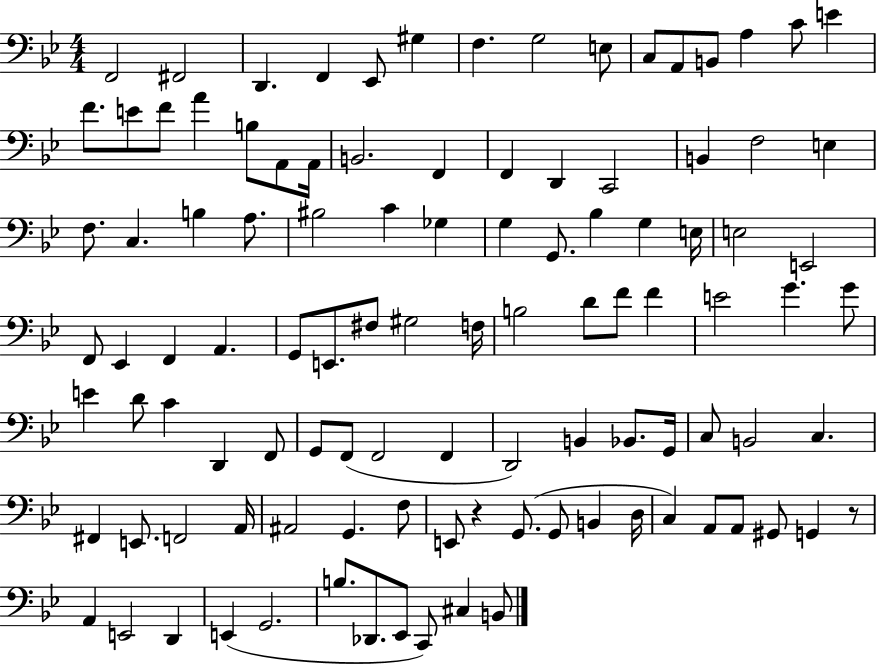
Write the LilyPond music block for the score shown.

{
  \clef bass
  \numericTimeSignature
  \time 4/4
  \key bes \major
  f,2 fis,2 | d,4. f,4 ees,8 gis4 | f4. g2 e8 | c8 a,8 b,8 a4 c'8 e'4 | \break f'8. e'8 f'8 a'4 b8 a,8 a,16 | b,2. f,4 | f,4 d,4 c,2 | b,4 f2 e4 | \break f8. c4. b4 a8. | bis2 c'4 ges4 | g4 g,8. bes4 g4 e16 | e2 e,2 | \break f,8 ees,4 f,4 a,4. | g,8 e,8. fis8 gis2 f16 | b2 d'8 f'8 f'4 | e'2 g'4. g'8 | \break e'4 d'8 c'4 d,4 f,8 | g,8 f,8( f,2 f,4 | d,2) b,4 bes,8. g,16 | c8 b,2 c4. | \break fis,4 e,8. f,2 a,16 | ais,2 g,4. f8 | e,8 r4 g,8.( g,8 b,4 d16 | c4) a,8 a,8 gis,8 g,4 r8 | \break a,4 e,2 d,4 | e,4( g,2. | b8. des,8. ees,8 c,8) cis4 b,8 | \bar "|."
}